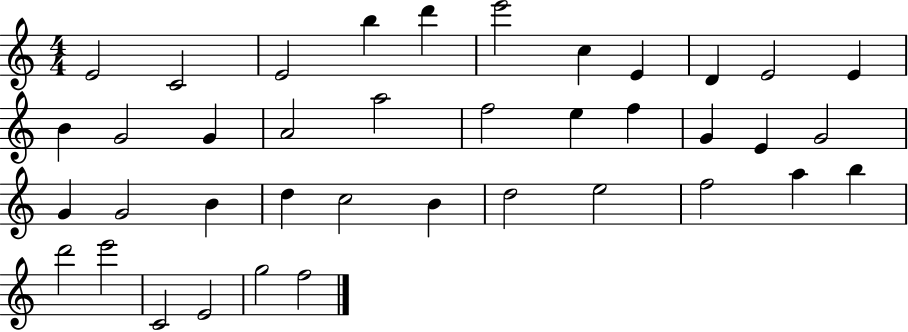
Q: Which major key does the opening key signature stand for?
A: C major